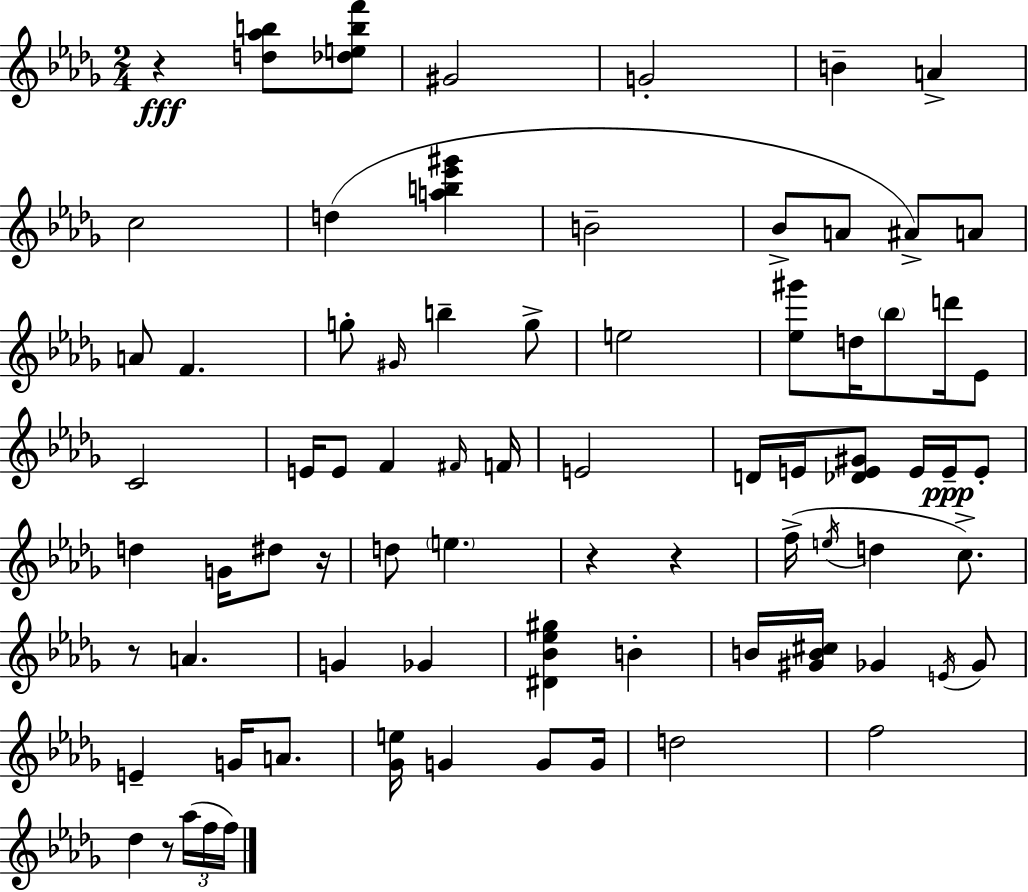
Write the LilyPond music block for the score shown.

{
  \clef treble
  \numericTimeSignature
  \time 2/4
  \key bes \minor
  r4\fff <d'' aes'' b''>8 <des'' e'' b'' f'''>8 | gis'2 | g'2-. | b'4-- a'4-> | \break c''2 | d''4( <a'' b'' ees''' gis'''>4 | b'2-- | bes'8-> a'8 ais'8->) a'8 | \break a'8 f'4. | g''8-. \grace { gis'16 } b''4-- g''8-> | e''2 | <ees'' gis'''>8 d''16 \parenthesize bes''8 d'''16 ees'8 | \break c'2 | e'16 e'8 f'4 \grace { fis'16 } f'16 | e'2 | d'16 e'16 <des' e' gis'>8 e'16 e'16--\ppp e'8-. | \break d''4 g'16 dis''8 r16 | d''8 \parenthesize e''4. | r4 r4 | f''16->( \acciaccatura { e''16 } d''4 c''8.->) | \break r8 a'4. | g'4 ges'4 | <dis' bes' ees'' gis''>4 b'4-. | b'16 <gis' b' cis''>16 ges'4 \acciaccatura { e'16 } ges'8 | \break e'4-- g'16 a'8. | <ges' e''>16 g'4 g'8 g'16 | d''2 | f''2 | \break des''4 r8 \tuplet 3/2 { aes''16( f''16 f''16) } | \bar "|."
}